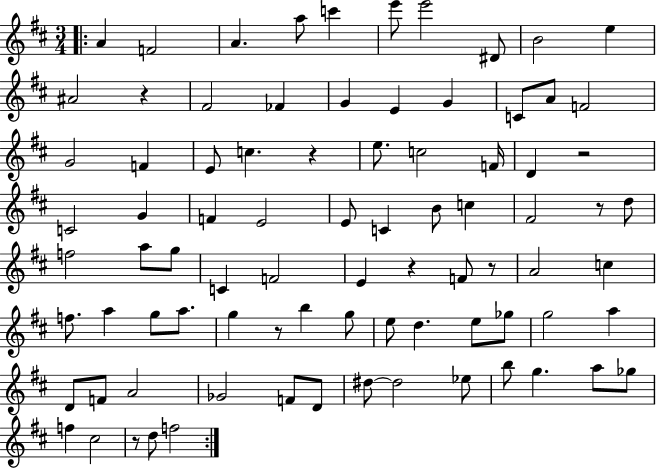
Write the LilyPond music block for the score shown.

{
  \clef treble
  \numericTimeSignature
  \time 3/4
  \key d \major
  \repeat volta 2 { \bar ".|:" a'4 f'2 | a'4. a''8 c'''4 | e'''8 e'''2 dis'8 | b'2 e''4 | \break ais'2 r4 | fis'2 fes'4 | g'4 e'4 g'4 | c'8 a'8 f'2 | \break g'2 f'4 | e'8 c''4. r4 | e''8. c''2 f'16 | d'4 r2 | \break c'2 g'4 | f'4 e'2 | e'8 c'4 b'8 c''4 | fis'2 r8 d''8 | \break f''2 a''8 g''8 | c'4 f'2 | e'4 r4 f'8 r8 | a'2 c''4 | \break f''8. a''4 g''8 a''8. | g''4 r8 b''4 g''8 | e''8 d''4. e''8 ges''8 | g''2 a''4 | \break d'8 f'8 a'2 | ges'2 f'8 d'8 | dis''8~ dis''2 ees''8 | b''8 g''4. a''8 ges''8 | \break f''4 cis''2 | r8 d''8 f''2 | }
}